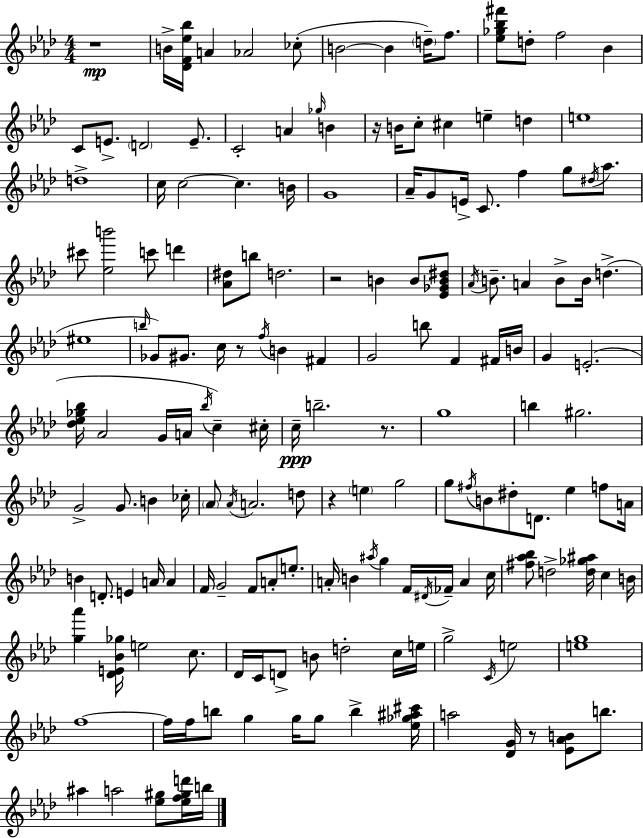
R/w B4/s [Db4,F4,Eb5,Bb5]/s A4/q Ab4/h Cb5/e B4/h B4/q D5/s F5/e. [Eb5,Gb5,Bb5,F#6]/e D5/e F5/h Bb4/q C4/e E4/e. D4/h E4/e. C4/h A4/q {Gb5/s} B4/q R/s B4/s C5/e C#5/q E5/q D5/q E5/w D5/w C5/s C5/h C5/q. B4/s G4/w Ab4/s G4/e E4/s C4/e. F5/q G5/e {D#5/s} Ab5/e. C#6/e [Eb5,B6]/h C6/e D6/q [Ab4,D#5]/e B5/e D5/h. R/h B4/q B4/e [Eb4,Gb4,B4,D#5]/e {Ab4/s} B4/e. A4/q B4/e B4/s D5/q. E#5/w {B5/s} Gb4/e G#4/e. C5/s R/e {F5/s} B4/q F#4/q G4/h B5/e F4/q F#4/s B4/s G4/q E4/h. [Db5,Eb5,Gb5,Bb5]/s Ab4/h G4/s A4/s {Bb5/s} C5/q C#5/s C5/s B5/h. R/e. G5/w B5/q G#5/h. G4/h G4/e. B4/q Cb5/s Ab4/e {Ab4/s} A4/h. D5/e R/q E5/q G5/h G5/e {F#5/s} B4/e D#5/e D4/e. Eb5/q F5/e A4/s B4/q D4/e. E4/q A4/s A4/q F4/s G4/h F4/e A4/e E5/e. A4/s B4/q {A#5/s} G5/q F4/s {D#4/s} Fb4/s A4/q C5/s [F#5,Ab5,Bb5]/e D5/h [D5,Gb5,A#5]/s C5/q B4/s [G5,Ab6]/q [Db4,E4,Bb4,Gb5]/s E5/h C5/e. Db4/s C4/s D4/e B4/e D5/h C5/s E5/s G5/h {C4/s} E5/h [E5,G5]/w F5/w F5/s F5/s B5/e G5/q G5/s G5/e B5/q [Eb5,Gb5,A#5,C#6]/s A5/h [Db4,G4]/s R/e [Eb4,Ab4,B4]/e B5/e. A#5/q A5/h [Eb5,G#5]/e [Eb5,F5,G#5,D6]/s B5/s